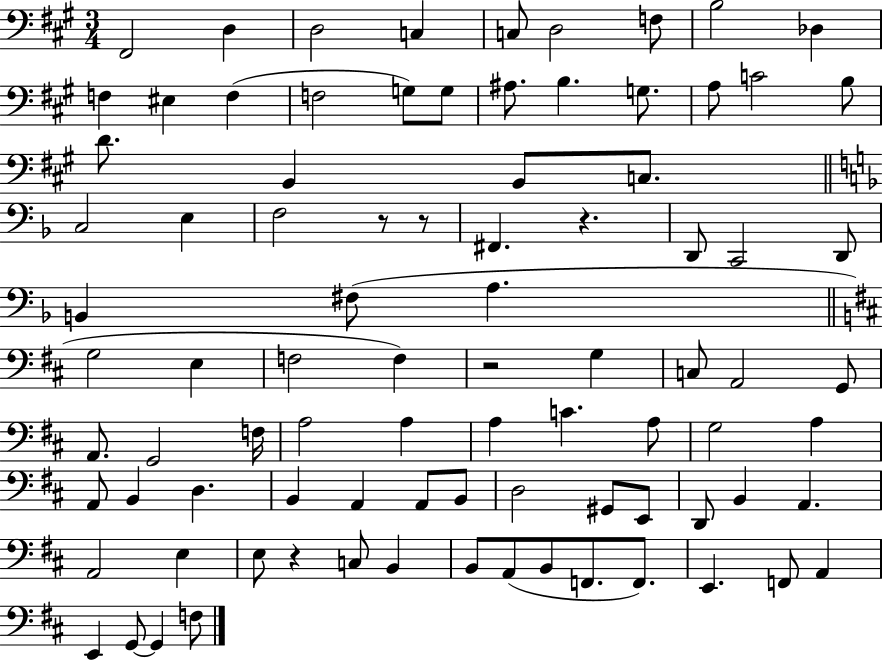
F#2/h D3/q D3/h C3/q C3/e D3/h F3/e B3/h Db3/q F3/q E#3/q F3/q F3/h G3/e G3/e A#3/e. B3/q. G3/e. A3/e C4/h B3/e D4/e. B2/q B2/e C3/e. C3/h E3/q F3/h R/e R/e F#2/q. R/q. D2/e C2/h D2/e B2/q F#3/e A3/q. G3/h E3/q F3/h F3/q R/h G3/q C3/e A2/h G2/e A2/e. G2/h F3/s A3/h A3/q A3/q C4/q. A3/e G3/h A3/q A2/e B2/q D3/q. B2/q A2/q A2/e B2/e D3/h G#2/e E2/e D2/e B2/q A2/q. A2/h E3/q E3/e R/q C3/e B2/q B2/e A2/e B2/e F2/e. F2/e. E2/q. F2/e A2/q E2/q G2/e G2/q F3/e